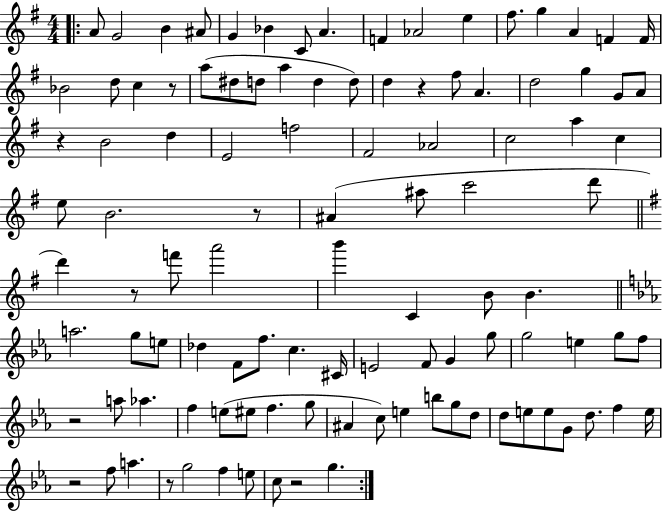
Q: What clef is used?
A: treble